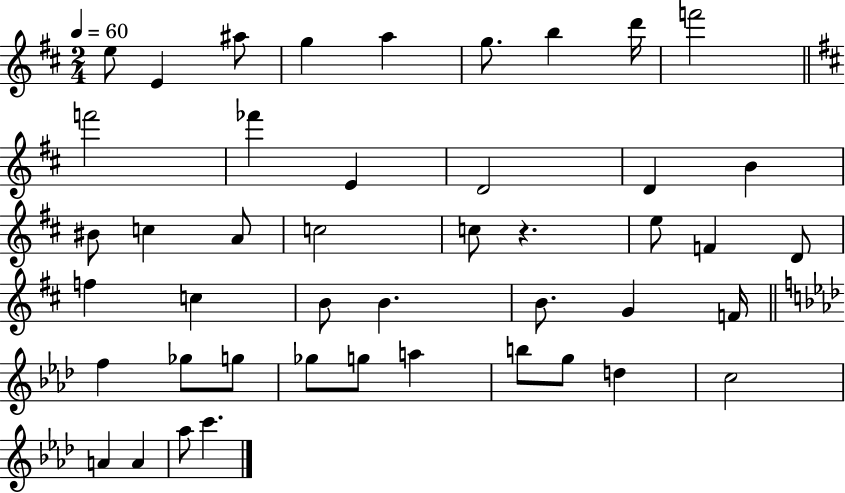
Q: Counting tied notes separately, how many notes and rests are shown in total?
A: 45